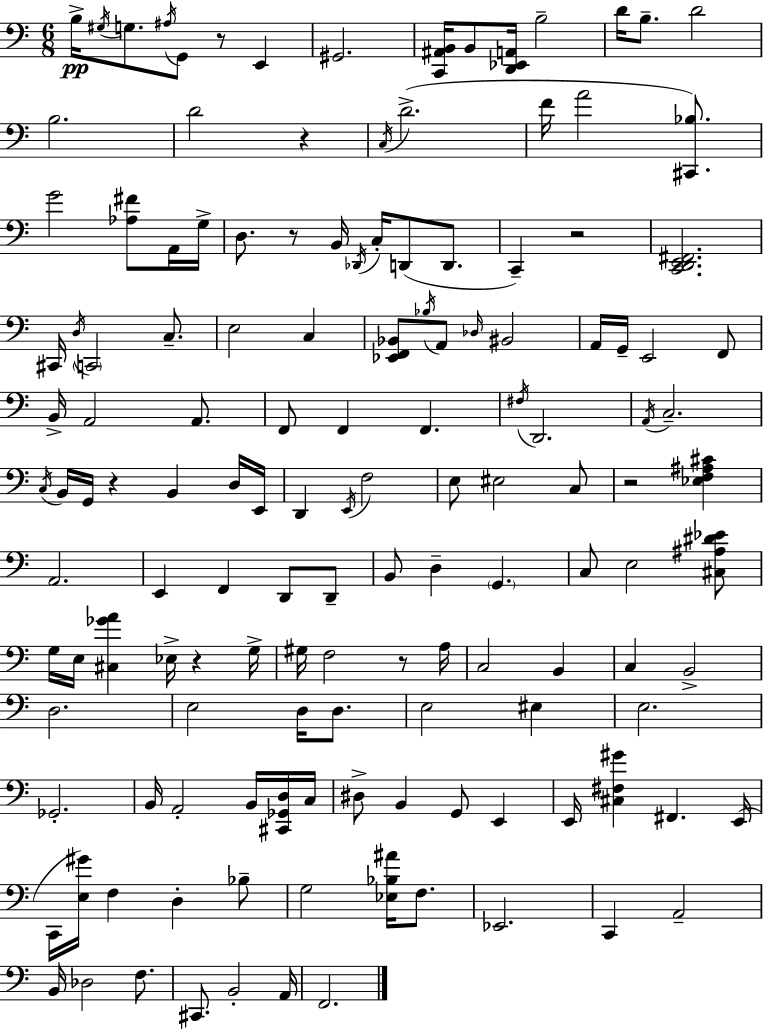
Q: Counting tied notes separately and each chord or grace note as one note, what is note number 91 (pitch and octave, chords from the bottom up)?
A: C3